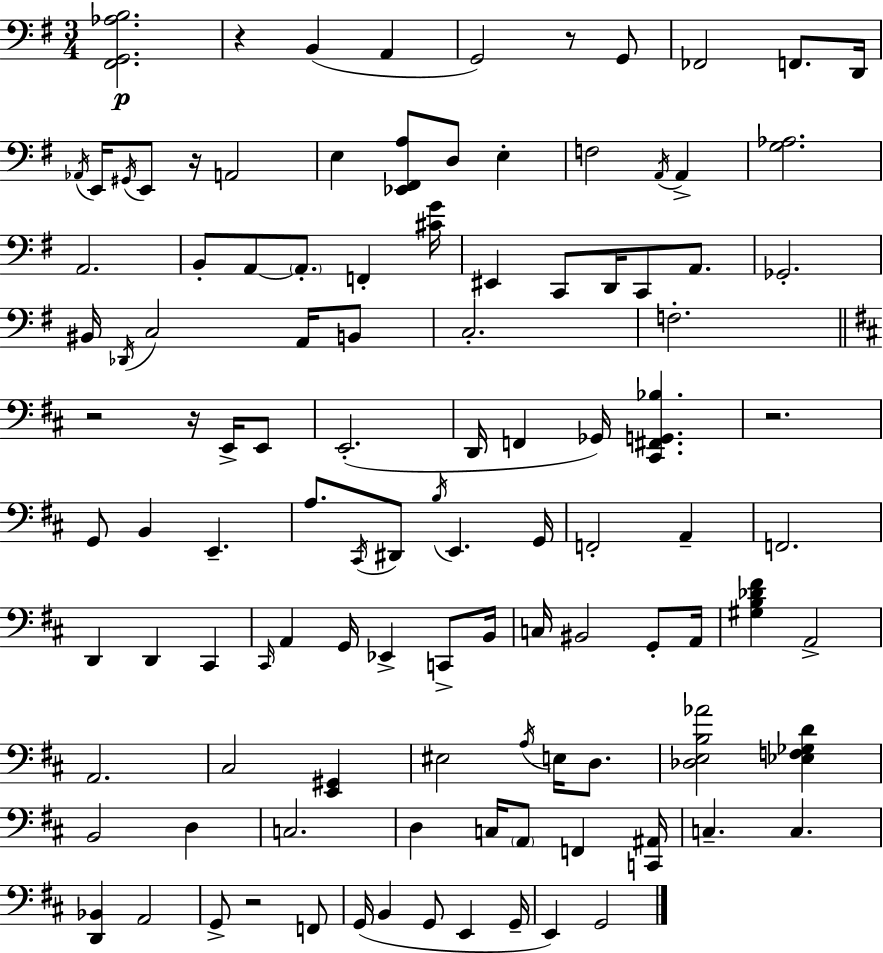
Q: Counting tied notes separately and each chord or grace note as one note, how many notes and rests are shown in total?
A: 111